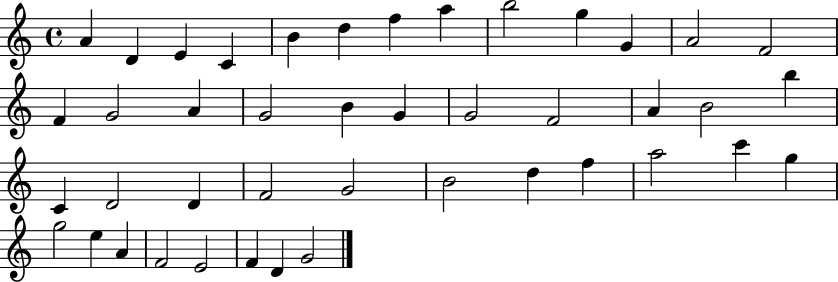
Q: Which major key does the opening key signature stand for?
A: C major